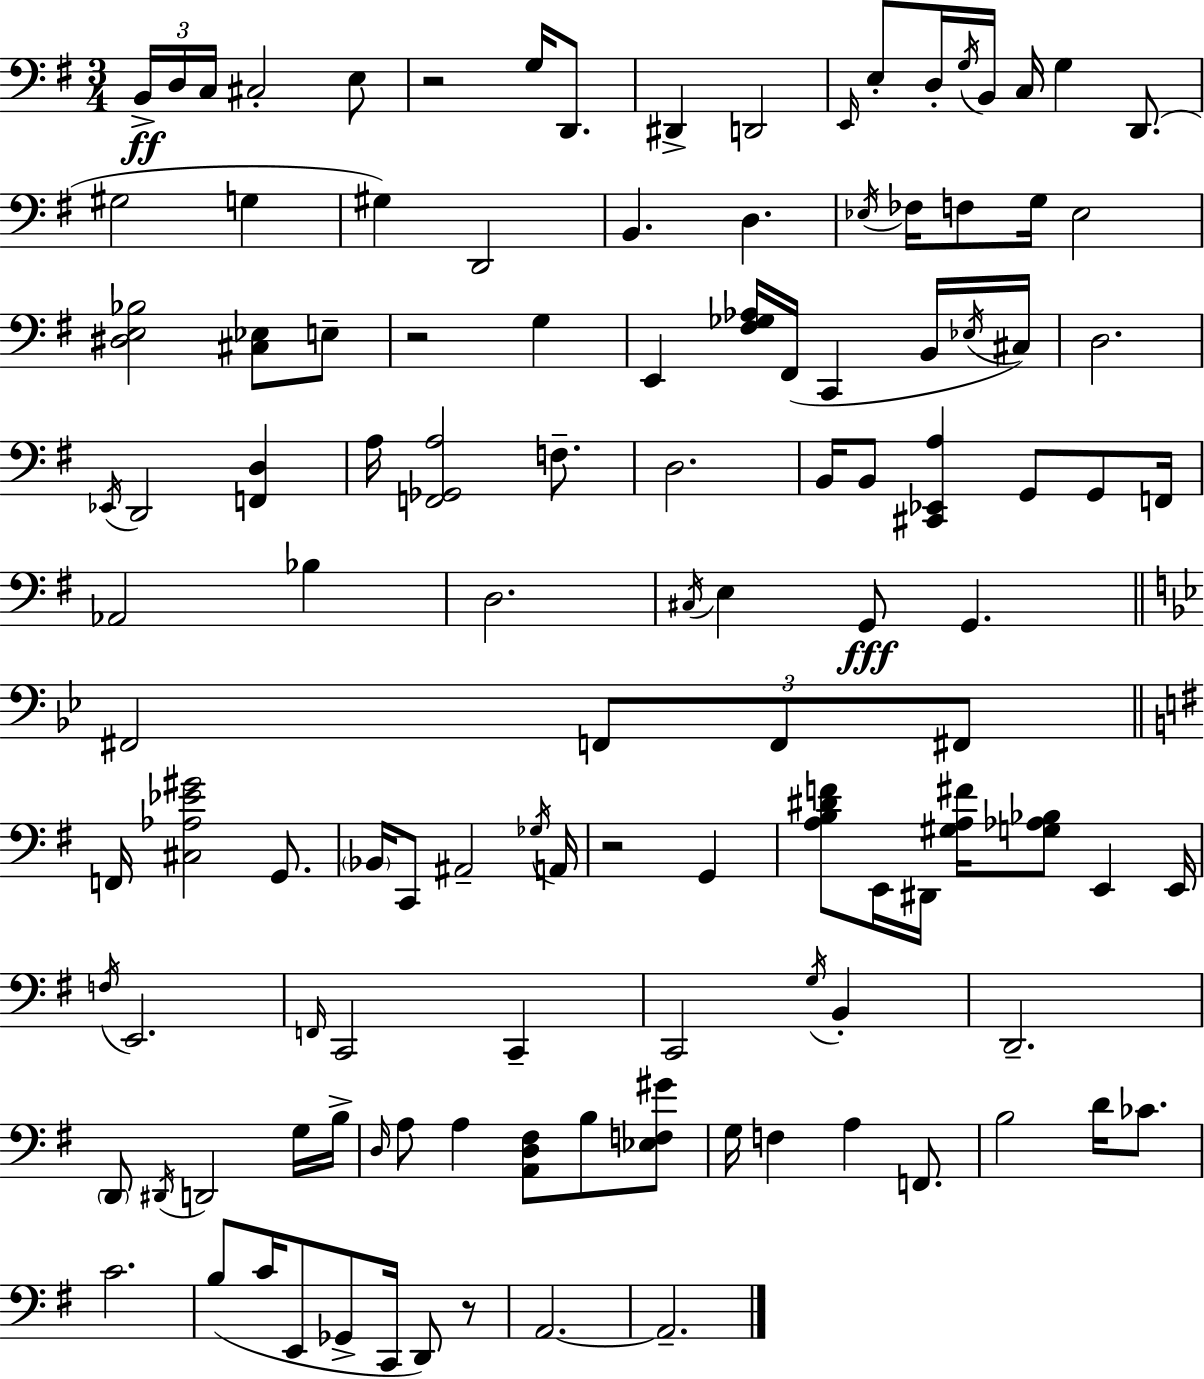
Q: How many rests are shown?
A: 4